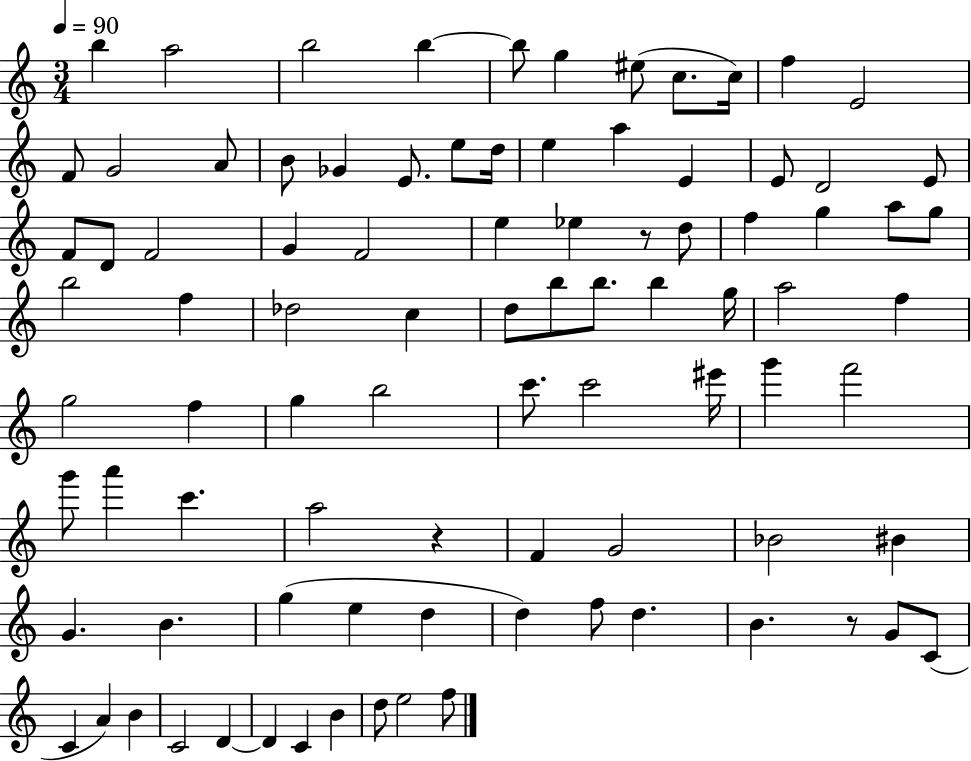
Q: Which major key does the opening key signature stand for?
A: C major